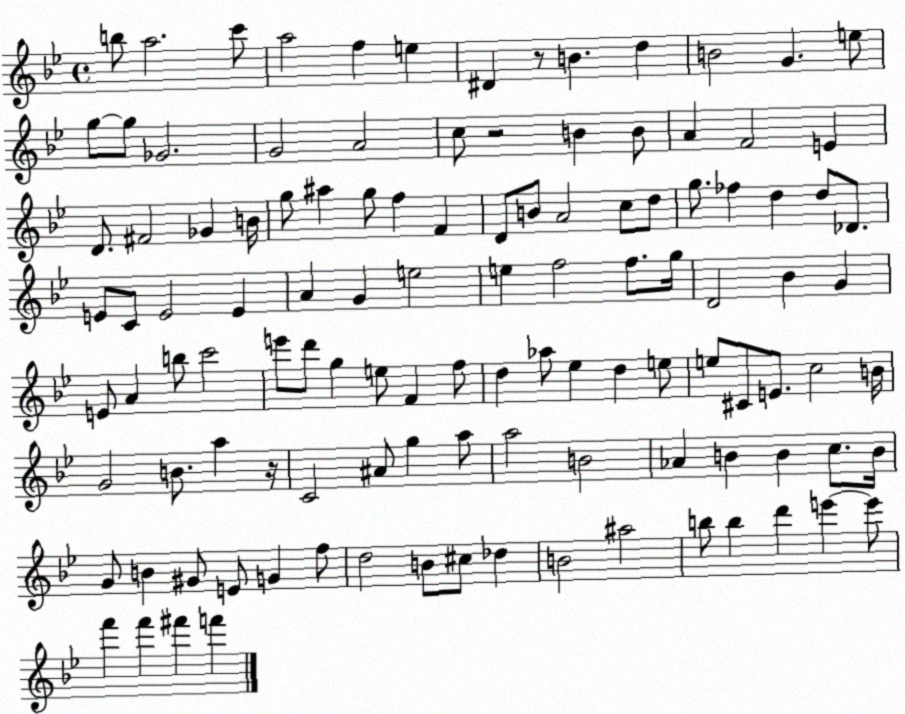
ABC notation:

X:1
T:
M:C
L:1/8
K:Bb
=b a6 c' | a4 f2 =e2 | ^D2 z =B3 =d2 | =B4 G3 =e |
g- g _G6 | G4 A4 | c z4 =B2 =B | A2 F4 =E2 |
D3/2 ^F4 _G2 =B/2 | g ^a2 g f2 F2 | D =B A4 c d | g3/2 _f2 d2 d _D3/2 |
=E C =E4 =E2 | A2 G2 =e4 | =e2 f4 f3/2 g/2 | D4 B2 G2 |
=E A2 =b c'4 | =e' d' g2 =e F2 f | d2 _a e2 d2 =e | =e ^C =E3/2 =c4 =B/2 |
G4 =B3/2 a2 z/2 | C4 ^A g2 =a | a4 =B4 | _A2 =B2 =B2 c3/2 =B/2 |
G =B2 ^G =E =G2 f | d4 =B ^c _d2 | =B4 ^a4 | =b =b2 d'2 =e'2- =e' |
f'2 f'2 ^f'2 =f'2 |]